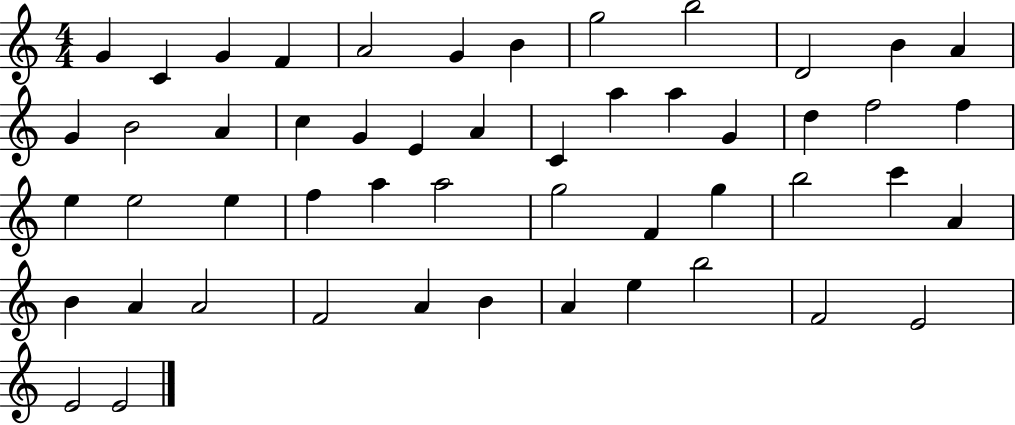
G4/q C4/q G4/q F4/q A4/h G4/q B4/q G5/h B5/h D4/h B4/q A4/q G4/q B4/h A4/q C5/q G4/q E4/q A4/q C4/q A5/q A5/q G4/q D5/q F5/h F5/q E5/q E5/h E5/q F5/q A5/q A5/h G5/h F4/q G5/q B5/h C6/q A4/q B4/q A4/q A4/h F4/h A4/q B4/q A4/q E5/q B5/h F4/h E4/h E4/h E4/h